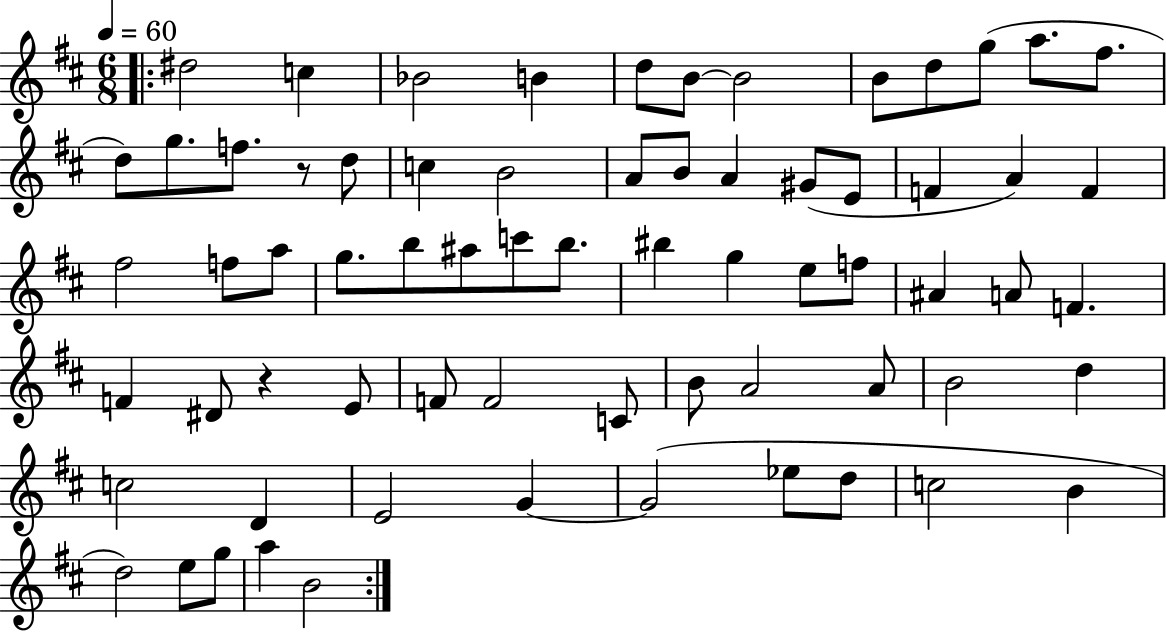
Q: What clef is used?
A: treble